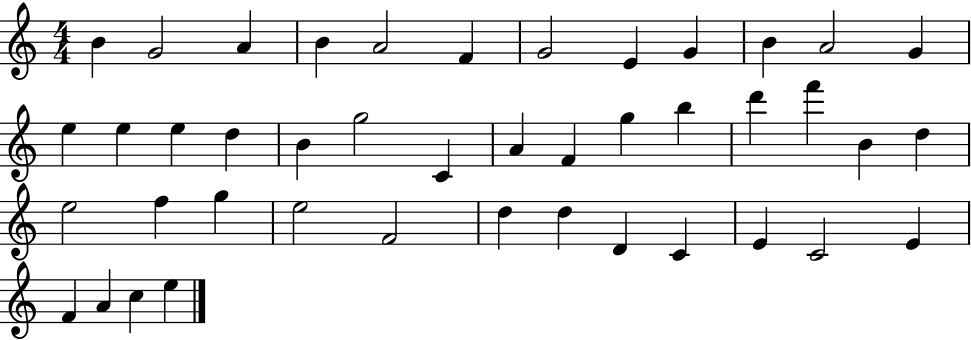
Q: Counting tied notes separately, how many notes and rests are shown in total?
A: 43